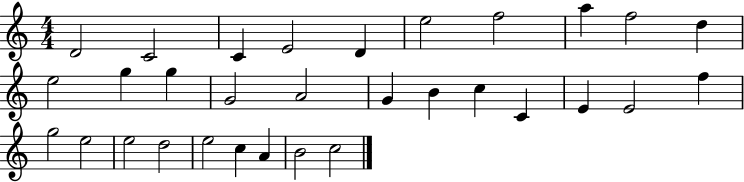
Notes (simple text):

D4/h C4/h C4/q E4/h D4/q E5/h F5/h A5/q F5/h D5/q E5/h G5/q G5/q G4/h A4/h G4/q B4/q C5/q C4/q E4/q E4/h F5/q G5/h E5/h E5/h D5/h E5/h C5/q A4/q B4/h C5/h